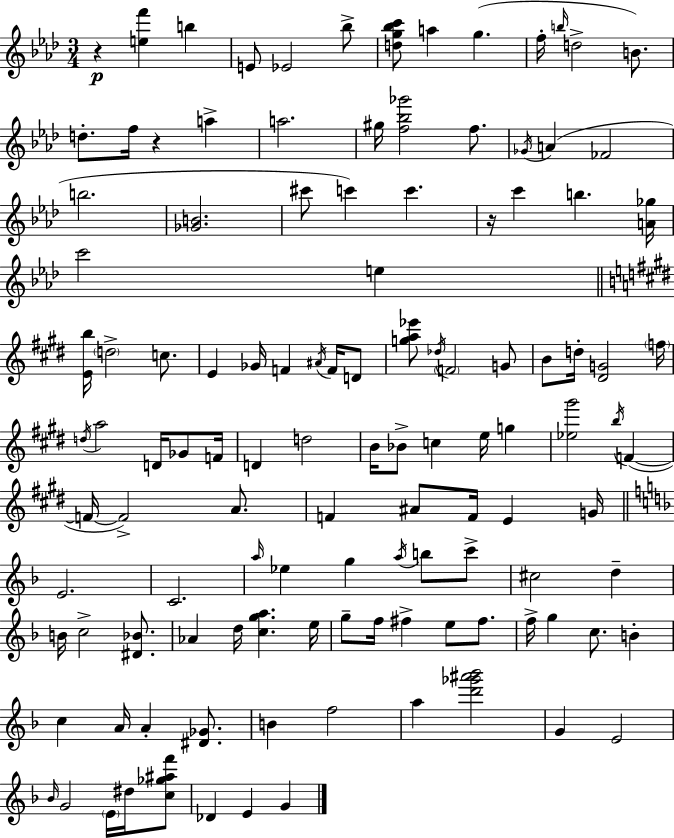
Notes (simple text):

R/q [E5,F6]/q B5/q E4/e Eb4/h Bb5/e [D5,G5,Bb5,C6]/e A5/q G5/q. F5/s {B5/s} D5/h B4/e. D5/e. F5/s R/q A5/q A5/h. G#5/s [F5,Bb5,Gb6]/h F5/e. {Gb4/s} A4/q Fb4/h B5/h. [Gb4,B4]/h. C#6/e C6/q C6/q. R/s C6/q B5/q. [A4,Gb5]/s C6/h E5/q [E4,B5]/s D5/h C5/e. E4/q Gb4/s F4/q {A#4/s} F4/s D4/e [G5,A5,Eb6]/e {Db5/s} F4/h G4/e B4/e D5/s [D#4,G4]/h F5/s {D5/s} A5/h D4/s Gb4/e F4/s D4/q D5/h B4/s Bb4/e C5/q E5/s G5/q [Eb5,G#6]/h {B5/s} F4/q F4/s F4/h A4/e. F4/q A#4/e F4/s E4/q G4/s E4/h. C4/h. {A5/s} Eb5/q G5/q {A5/s} B5/e C6/e C#5/h D5/q B4/s C5/h [D#4,Bb4]/e. Ab4/q D5/s [C5,G5,A5]/q. E5/s G5/e F5/s F#5/q E5/e F#5/e. F5/s G5/q C5/e. B4/q C5/q A4/s A4/q [D#4,Gb4]/e. B4/q F5/h A5/q [D6,Gb6,A#6,Bb6]/h G4/q E4/h {Bb4/s} G4/h E4/s D#5/s [C5,Gb5,A#5,F6]/e Db4/q E4/q G4/q